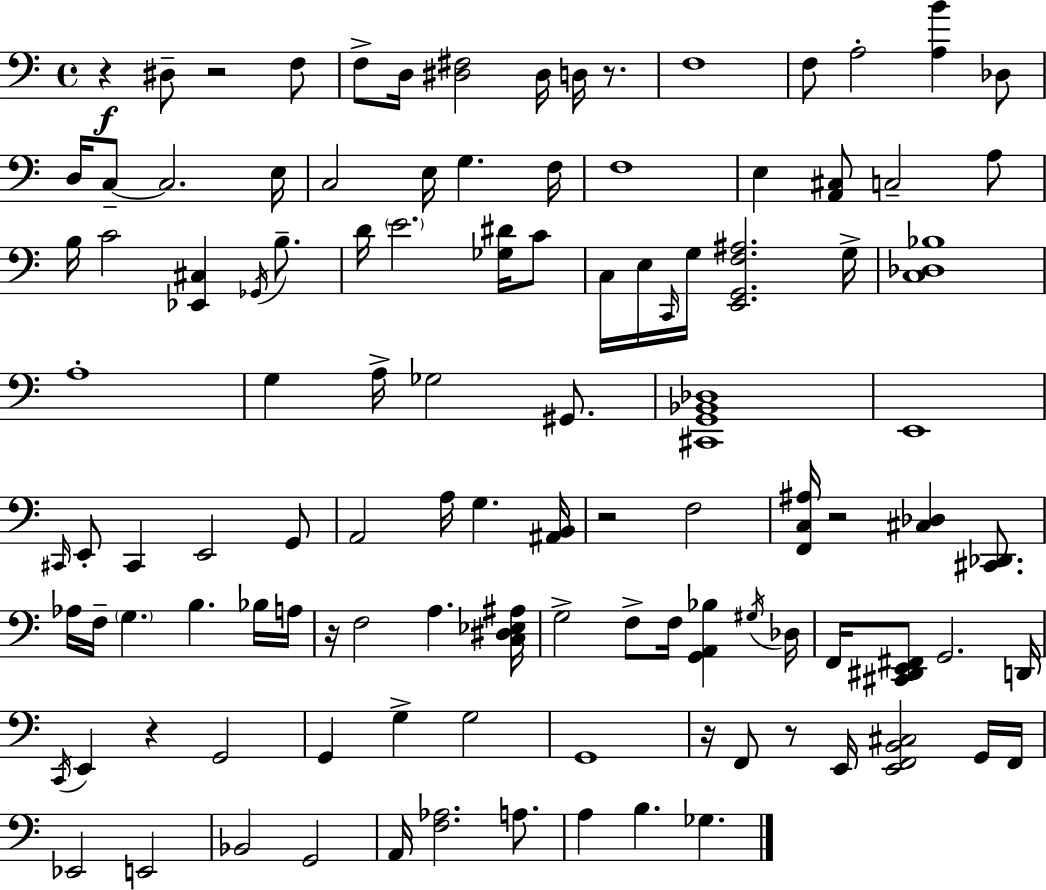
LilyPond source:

{
  \clef bass
  \time 4/4
  \defaultTimeSignature
  \key c \major
  r4\f dis8-- r2 f8 | f8-> d16 <dis fis>2 dis16 d16 r8. | f1 | f8 a2-. <a b'>4 des8 | \break d16 c8--~ c2. e16 | c2 e16 g4. f16 | f1 | e4 <a, cis>8 c2-- a8 | \break b16 c'2 <ees, cis>4 \acciaccatura { ges,16 } b8.-- | d'16 \parenthesize e'2. <ges dis'>16 c'8 | c16 e16 \grace { c,16 } g16 <e, g, f ais>2. g16-> | <c des bes>1 | \break a1-. | g4 a16-> ges2 gis,8. | <cis, g, bes, des>1 | e,1 | \break \grace { cis,16 } e,8-. cis,4 e,2 g,8 | a,2 a16 g4. <ais, b,>16 | r2 f2 | <f, c ais>16 r2 <cis des>4 <cis, des,>8. | \break aes16 f16-- \parenthesize g4. b4. bes16 a16 | r16 f2 a4. <c dis ees ais>16 | g2-> f8-> f16 <g, a, bes>4 \acciaccatura { gis16 } des16 | f,16 <cis, dis, e, fis,>8 g,2. d,16 | \break \acciaccatura { c,16 } e,4 r4 g,2 | g,4 g4-> g2 | g,1 | r16 f,8 r8 e,16 <e, f, b, cis>2 g,16 f,16 | \break ees,2 e,2 | bes,2 g,2 | a,16 <f aes>2. a8. | a4 b4. ges4. | \break \bar "|."
}